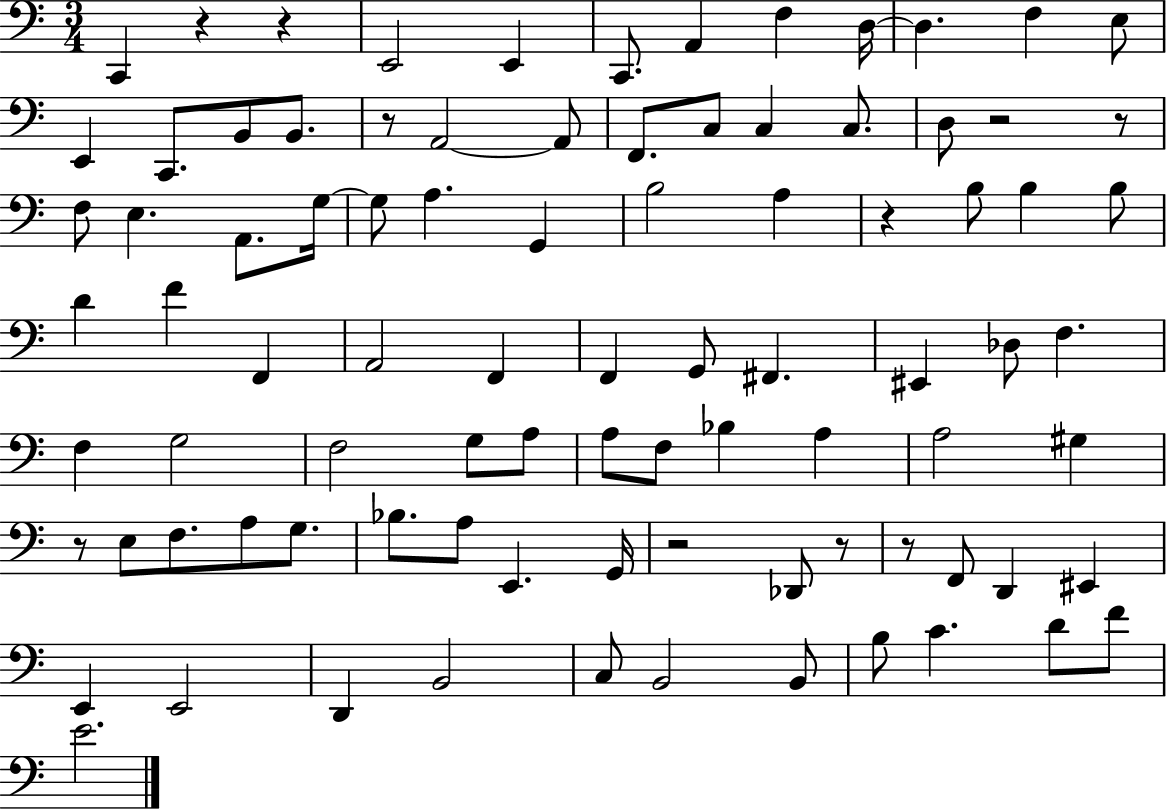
X:1
T:
M:3/4
L:1/8
K:C clef=bass
C,,2 z2 z2 | E,,4 E,,2 | C,,3/2 A,,2 F,2 D,/2- | D,3 F,2 E, |
E,,2 C,,3/2 B,, B,,3/2 | z A,,4- A,, | F,,3/2 C, C,2 C,3/2 | D, z4 z |
F, E,3 A,,3/2 G,/2- | G, A,3 G,,2 | B,4 A,2 | z2 B, B,2 B, |
D2 F2 F,,2 | A,,4 F,,2 | F,,2 G,, ^F,,3 | ^E,,2 _D, F,3 |
F,2 G,4 | F,4 G, A, | A, F, _B,2 A,2 | A,4 ^G,2 |
z E, F,3/2 A, G,3/2 | _B,3/2 A, E,,3 G,,/2 | z4 _D,, z | z F,, D,,2 ^E,,2 |
E,,2 E,,4 | D,,2 B,,4 | C, B,,4 B,, | B, C3 D F |
E6 |]